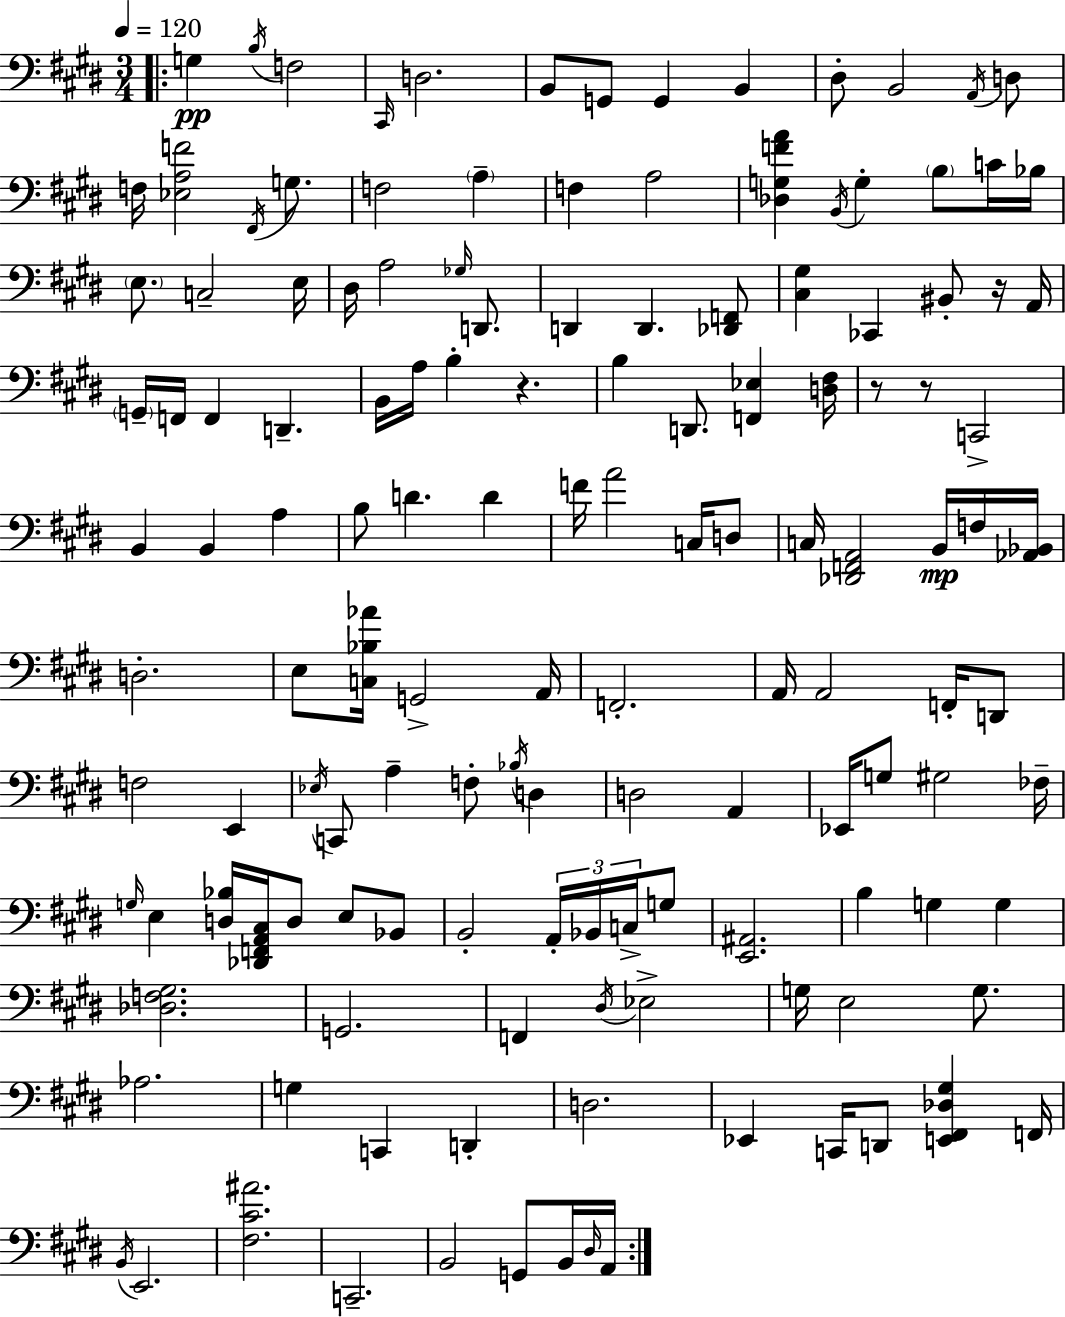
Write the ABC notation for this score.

X:1
T:
M:3/4
L:1/8
Q:1/4=120
K:E clef=bass
|: !pp!=G,2 {/B,/2} =F,4 | {C,,/2} =D,6 | B,, =G,, =G,,2 B,,2 | .D, B,,4 {/A,,/2} =D, |
=F,/2 [_E,A,=F]4 {/^F,,/2} =G,3/2 | =F,4 !tenuto!A,2 | =F,2 A,4 | [_D,=G,=FA]2 {/B,,/2} .=G,2 B, =C/2 _B,/2 |
E,3/2 !tenuto!=C,4 E,/2 | D,/2 A,4 {_G,/2} =D,,3/2 | =D,,2 =D,,3 [_D,,=F,,] | [C,G,]2 _C,,2 .^B,, z/2 A,,/2 |
!tenuto!=G,,/2 =F,,/2 =F,,2 !tenuto!=D,,3 | B,,/2 A,/2 .B,2 z3 | B,2 =D,,3/2 [=F,,_E,]2 [=D,^F,]/2 | z z !accent!=C,,4 |
B,,2 B,,2 A,2 | B, =D3 =D2 | =F/2 A4 =C,/2 =D, | =C,/2 [_D,,=F,,A,,]4 !mp!B,,/2 =F,/2 [_A,,_B,,]/2 |
.=D,6 | E, [=C,_B,_A]/2 !accent!=G,,4 =A,,/2 | .=F,,6 | A,,/2 A,,4 .=F,,/2 =D,, |
=F,4 E,,2 | {/_E,/2} =C,, !tenuto!A,2 .=F, {/_B,/2} =D,2 | =D,4 A,,2 | _E,,/2 =G, ^G,4 !tenuto!_F,/2 |
{=G,/2} E,2 [=D,_B,]/2 [_D,,=F,,A,,C,]/2 =D, E, _B,, | .B,,4 (3.A,,/2 _B,,/2 !accent!=C,/2 =G, | [E,,^A,,]6 | B,2 =G,2 =G,2 |
[_D,=F,G,]6 | =G,,6 | =F,,2 {/D,/2} !accent!_E,4 | =G,/2 E,4 =G,3/2 |
_A,6 | =G,2 =C,,2 .=D,,2 | =D,6 | _E,,2 =C,,/2 =D,, [=E,,F,,_D,G,]2 =F,,/2 |
{/B,,/2} E,,6 | [F,C^A]6 | !tenuto!=C,,6 | B,,4 =G,, B,,/2 {D,/2} A,,/2 :|